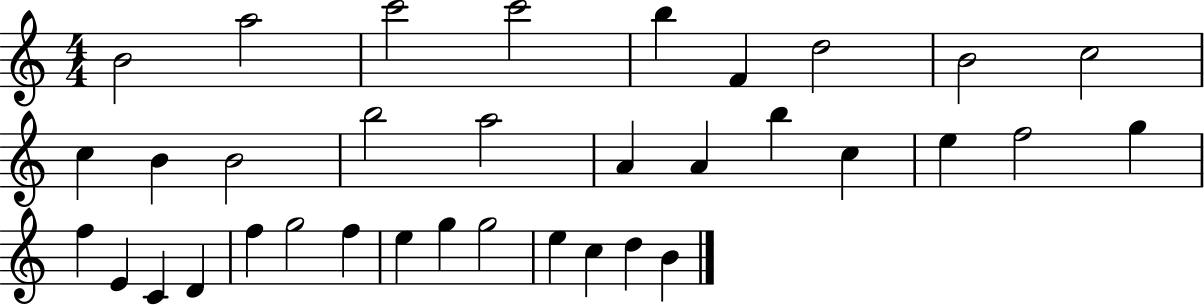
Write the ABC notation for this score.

X:1
T:
M:4/4
L:1/8
K:C
B4 a4 | c'4 c'4 | b2 F2 d4 | B4 c4 |
c2 B2 B4 | b4 a4 | A2 A2 b2 c2 | e2 f4 g2 |
f2 E2 C2 D2 | f2 g4 f2 | e2 g2 g4 | e2 c2 d2 B2 |]